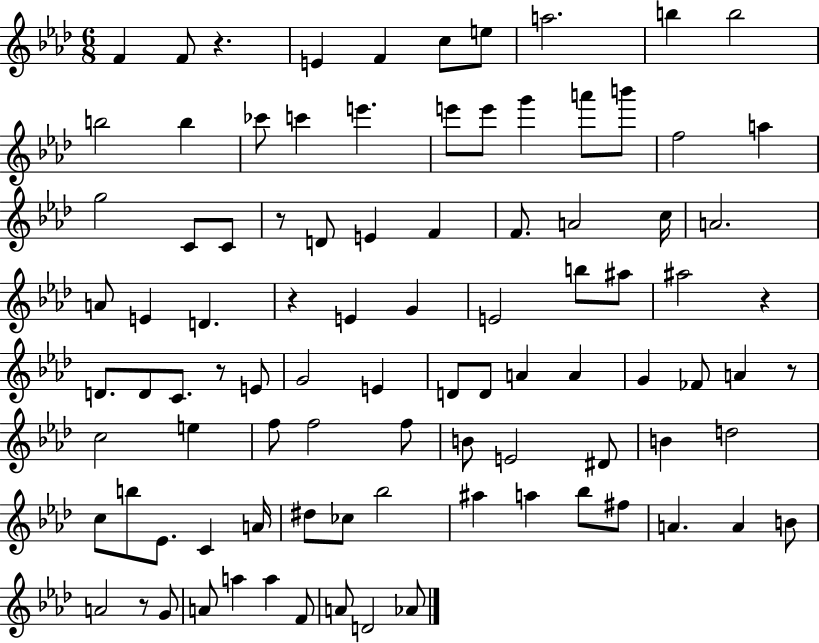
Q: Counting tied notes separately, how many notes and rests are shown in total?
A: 94